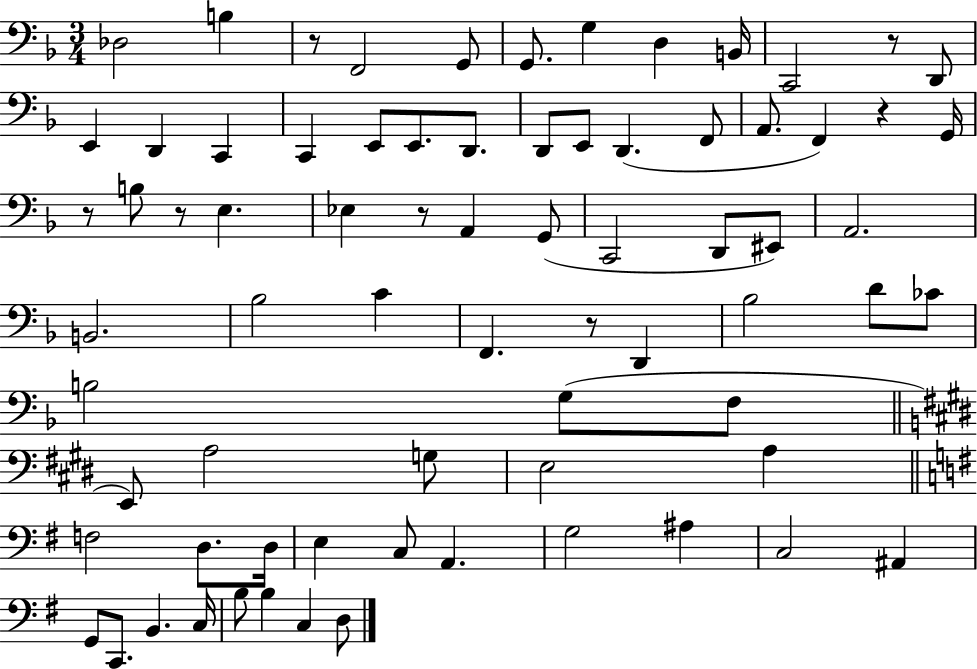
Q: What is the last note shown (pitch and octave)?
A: D3